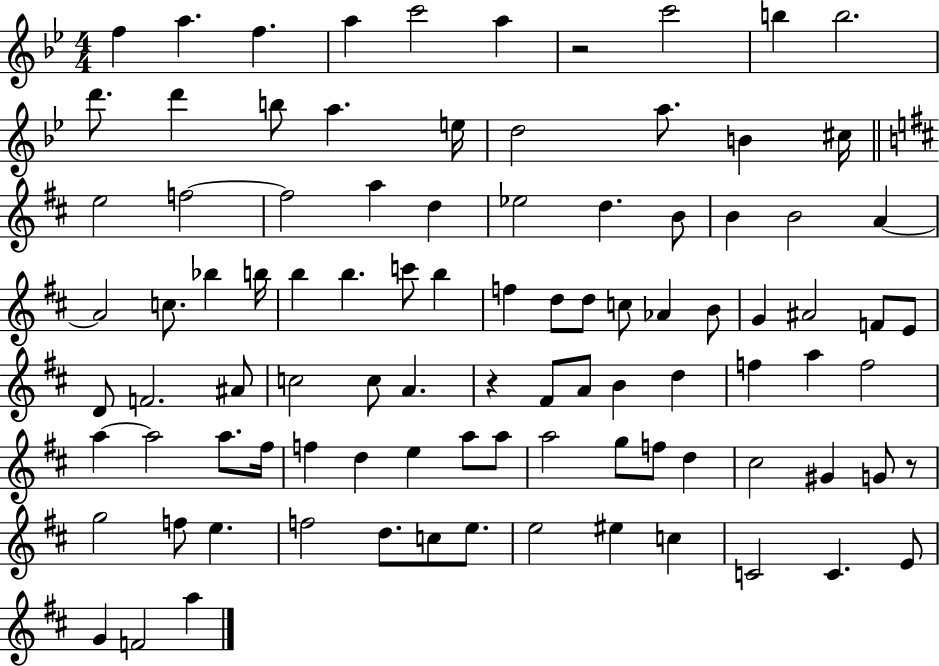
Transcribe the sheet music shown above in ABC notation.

X:1
T:
M:4/4
L:1/8
K:Bb
f2 a3 f3 | a2 c'4 a2 | z4 c'4 | =b2 =b6 |
d'3/2 d'2 =b a3 =e/2 | d4 a3/2 =B2 ^c/2 ||
K:D
e4 =f4- | =f4 a2 d2 | _e4 d3 B | B2 B4 A2- |
A4 =c3/2 _b2 =b/2 | b2 b3 =c' b2 | =f2 d d =c _A2 B | G2 ^A4 =F E |
D =F6 ^A | =c4 =c A3 | z2 F A B2 d2 | =f2 a2 =f4 |
a2- a4 a3/2 f/2 | =f2 d2 e2 a a | a4 g =f d2 | c4 ^G2 =G z |
g4 =f e3 | =f4 d3/2 =c e3/2 | e4 ^e2 =c2 | =C4 =C3 E |
G2 =F4 a2 |]